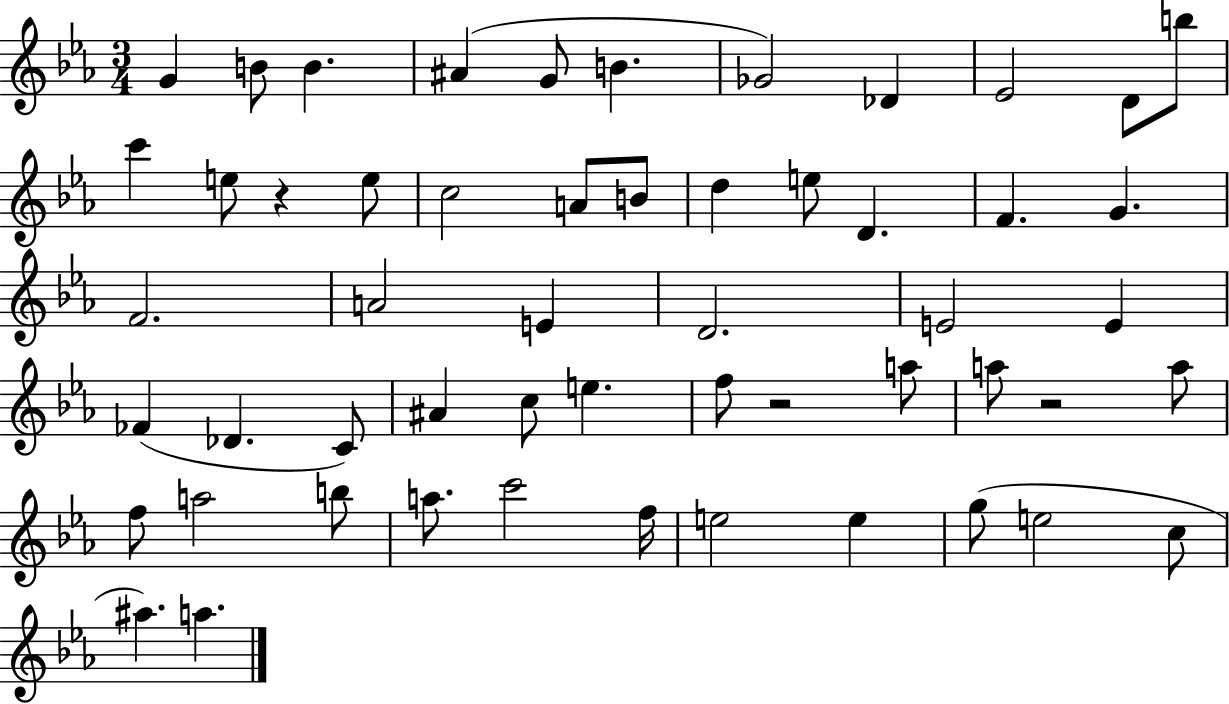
{
  \clef treble
  \numericTimeSignature
  \time 3/4
  \key ees \major
  g'4 b'8 b'4. | ais'4( g'8 b'4. | ges'2) des'4 | ees'2 d'8 b''8 | \break c'''4 e''8 r4 e''8 | c''2 a'8 b'8 | d''4 e''8 d'4. | f'4. g'4. | \break f'2. | a'2 e'4 | d'2. | e'2 e'4 | \break fes'4( des'4. c'8) | ais'4 c''8 e''4. | f''8 r2 a''8 | a''8 r2 a''8 | \break f''8 a''2 b''8 | a''8. c'''2 f''16 | e''2 e''4 | g''8( e''2 c''8 | \break ais''4.) a''4. | \bar "|."
}